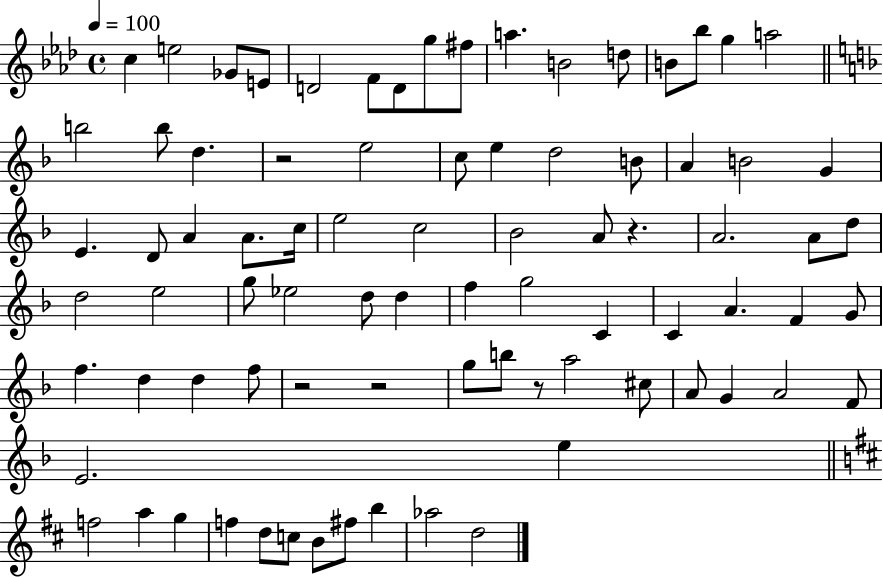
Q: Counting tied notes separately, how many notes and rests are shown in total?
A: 82